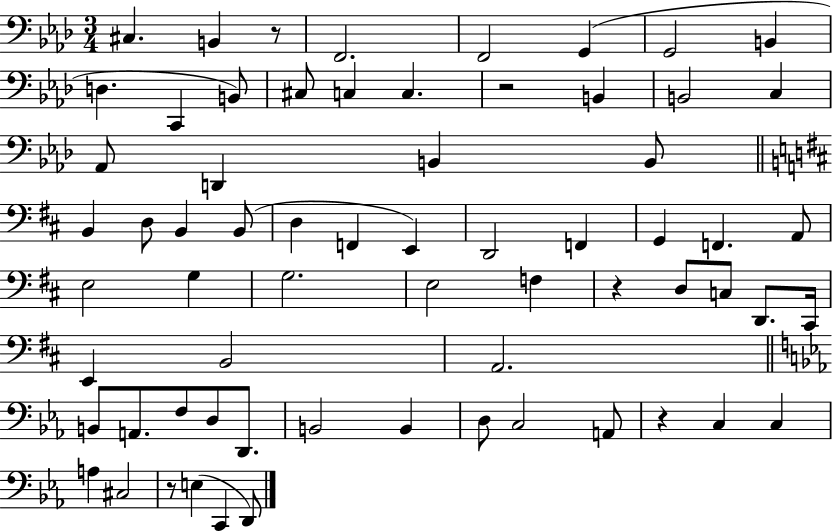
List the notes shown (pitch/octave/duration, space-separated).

C#3/q. B2/q R/e F2/h. F2/h G2/q G2/h B2/q D3/q. C2/q B2/e C#3/e C3/q C3/q. R/h B2/q B2/h C3/q Ab2/e D2/q B2/q B2/e B2/q D3/e B2/q B2/e D3/q F2/q E2/q D2/h F2/q G2/q F2/q. A2/e E3/h G3/q G3/h. E3/h F3/q R/q D3/e C3/e D2/e. C#2/s E2/q B2/h A2/h. B2/e A2/e. F3/e D3/e D2/e. B2/h B2/q D3/e C3/h A2/e R/q C3/q C3/q A3/q C#3/h R/e E3/q C2/q D2/e